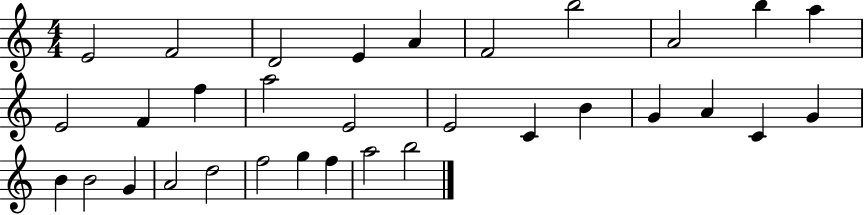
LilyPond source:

{
  \clef treble
  \numericTimeSignature
  \time 4/4
  \key c \major
  e'2 f'2 | d'2 e'4 a'4 | f'2 b''2 | a'2 b''4 a''4 | \break e'2 f'4 f''4 | a''2 e'2 | e'2 c'4 b'4 | g'4 a'4 c'4 g'4 | \break b'4 b'2 g'4 | a'2 d''2 | f''2 g''4 f''4 | a''2 b''2 | \break \bar "|."
}